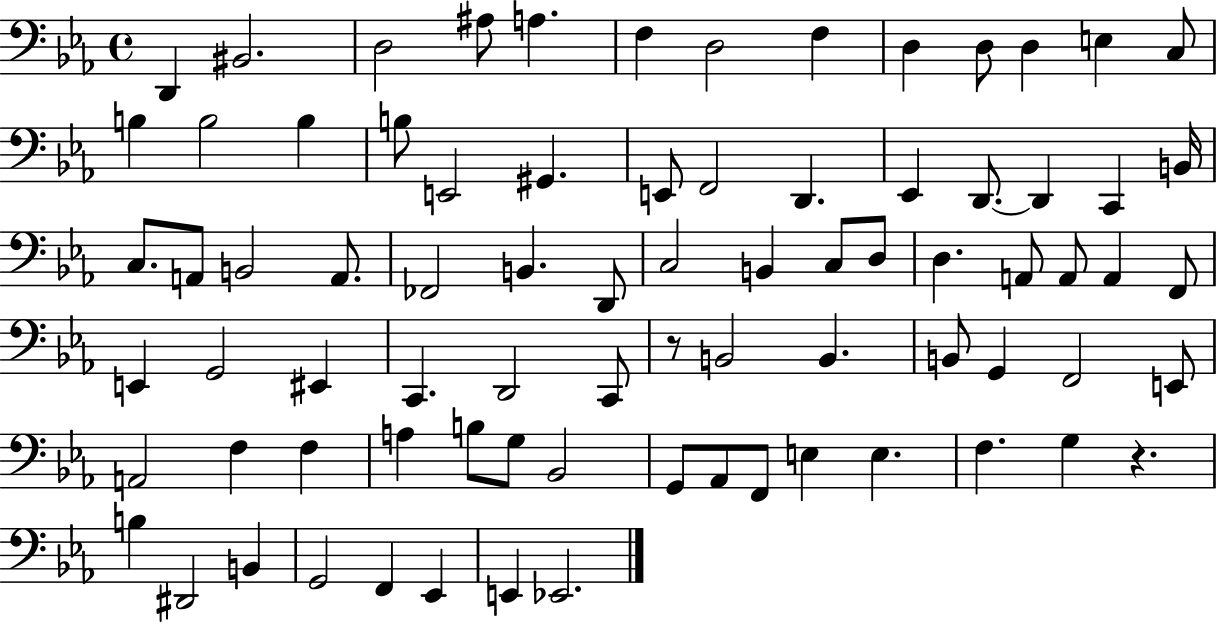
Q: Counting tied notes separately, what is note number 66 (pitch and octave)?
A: E3